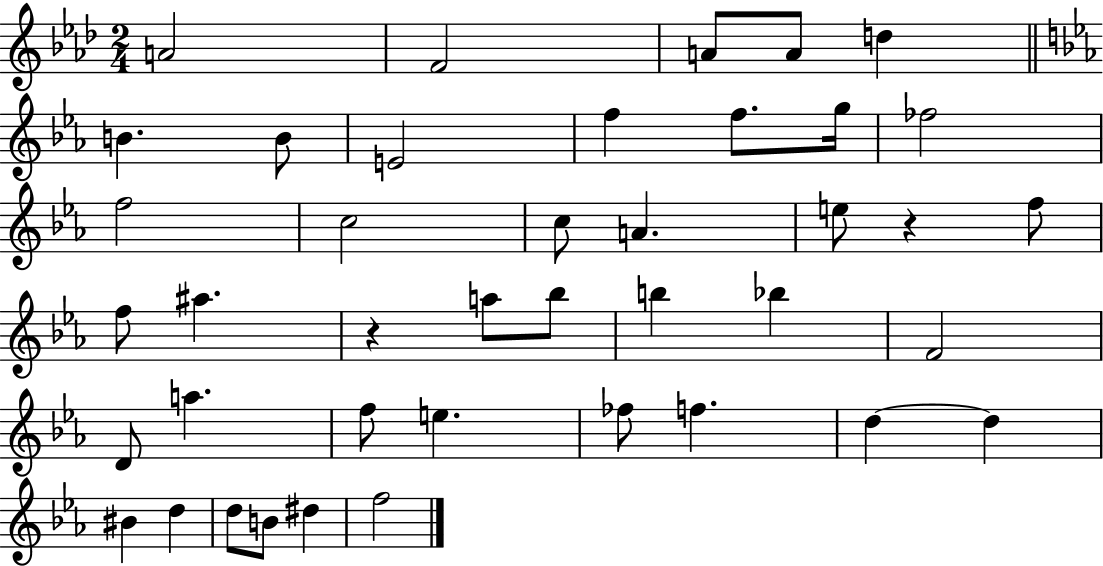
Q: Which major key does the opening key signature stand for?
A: Ab major